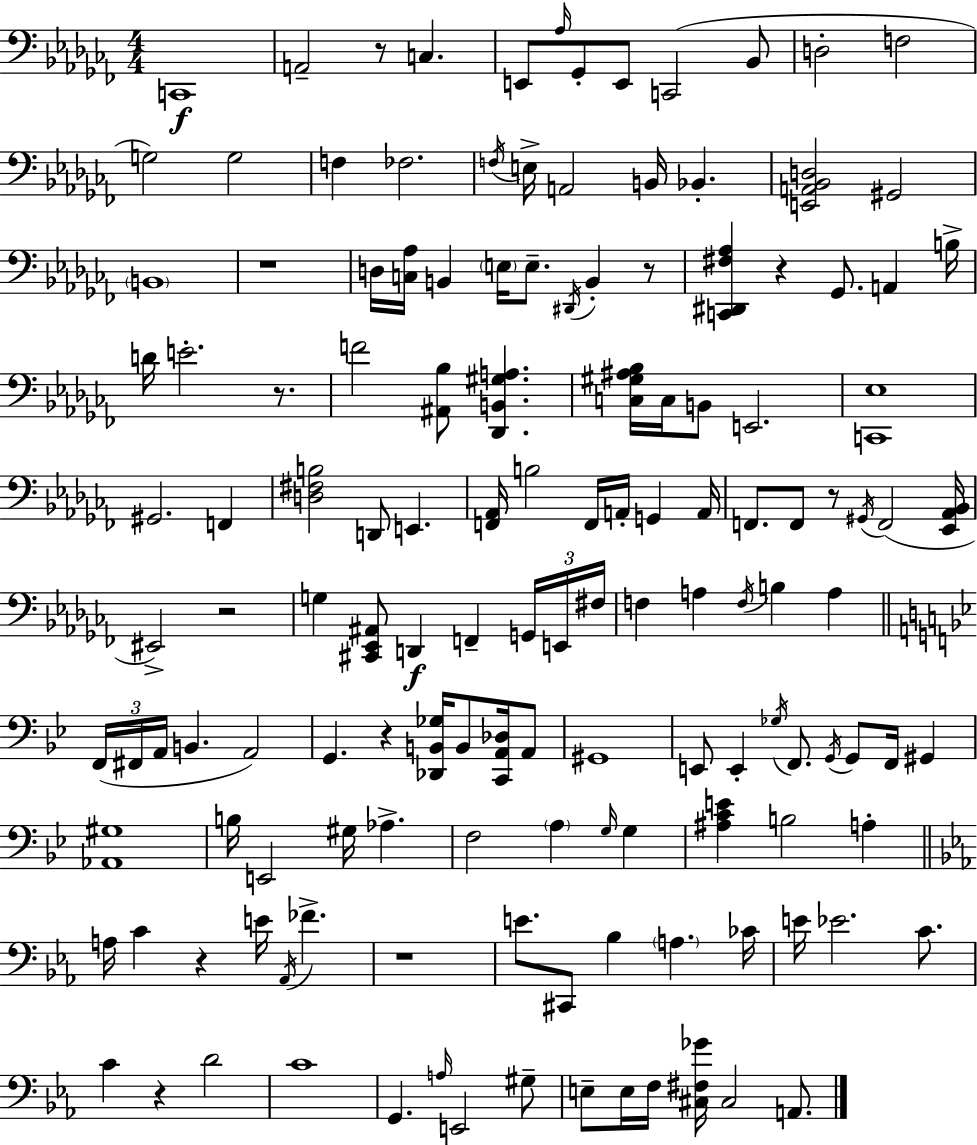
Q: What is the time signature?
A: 4/4